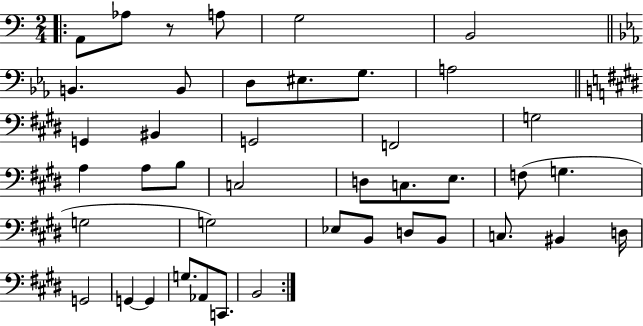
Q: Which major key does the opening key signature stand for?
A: C major